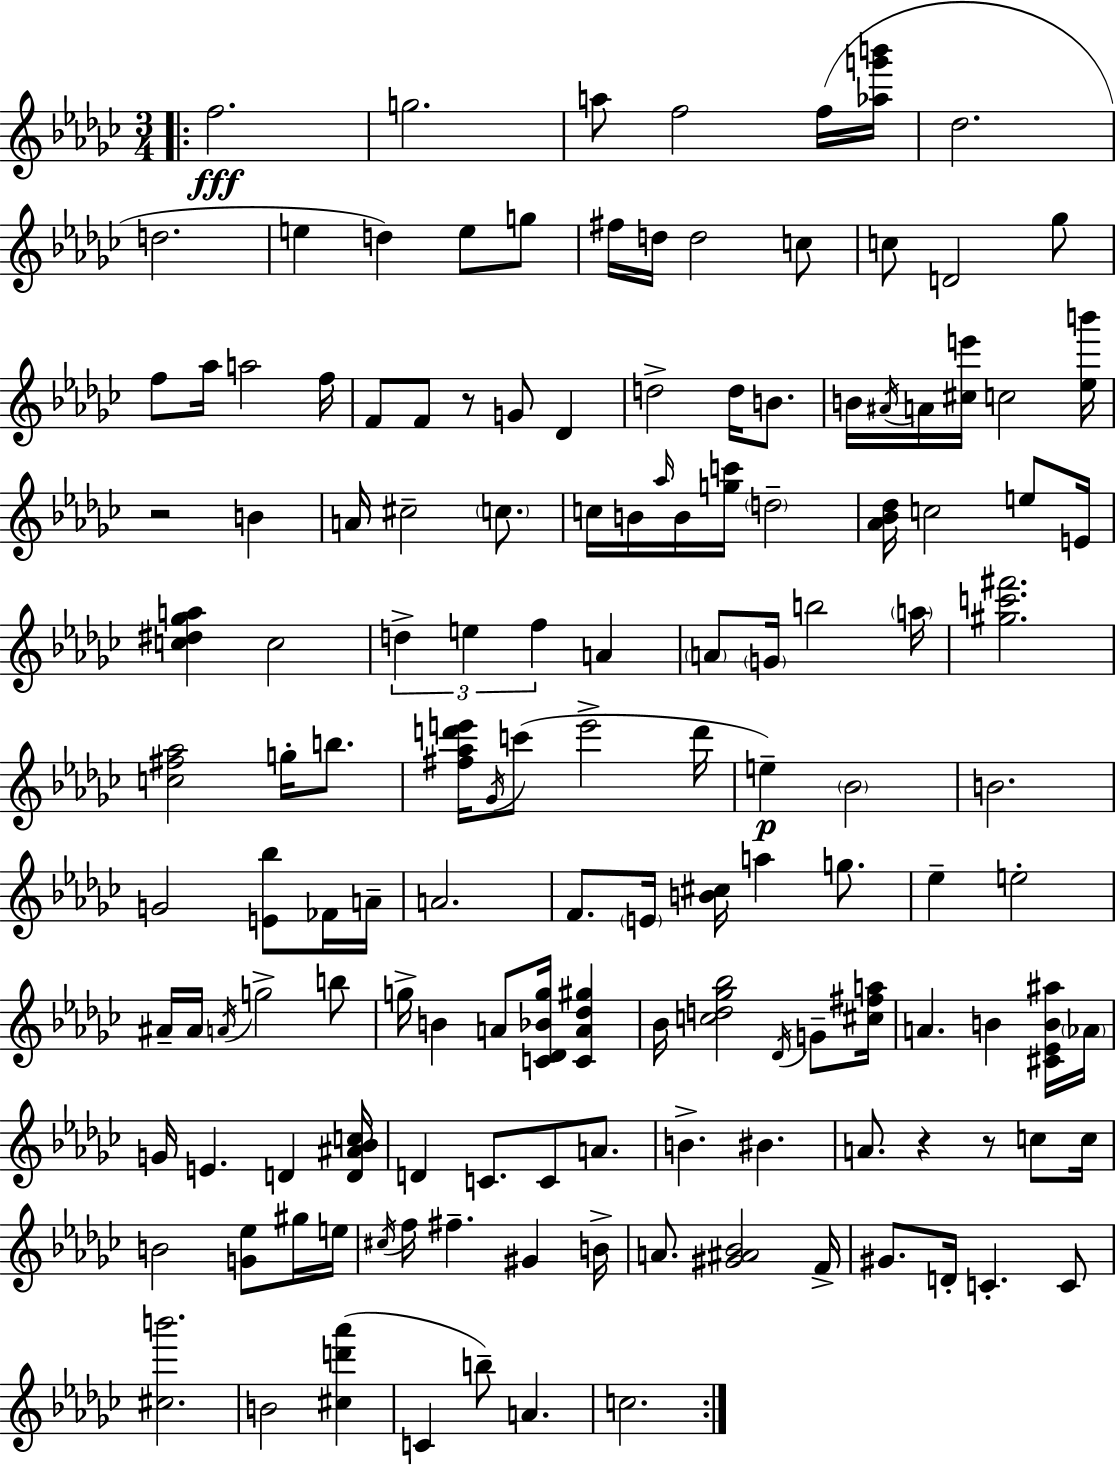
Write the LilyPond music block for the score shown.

{
  \clef treble
  \numericTimeSignature
  \time 3/4
  \key ees \minor
  \repeat volta 2 { \bar ".|:" f''2.\fff | g''2. | a''8 f''2 f''16( <aes'' g''' b'''>16 | des''2. | \break d''2. | e''4 d''4) e''8 g''8 | fis''16 d''16 d''2 c''8 | c''8 d'2 ges''8 | \break f''8 aes''16 a''2 f''16 | f'8 f'8 r8 g'8 des'4 | d''2-> d''16 b'8. | b'16 \acciaccatura { ais'16 } a'16 <cis'' e'''>16 c''2 <ees'' b'''>16 | \break r2 b'4 | a'16 cis''2-- \parenthesize c''8. | c''16 b'16 \grace { aes''16 } b'16 <g'' c'''>16 \parenthesize d''2-- | <aes' bes' des''>16 c''2 e''8 e'16 | \break <c'' dis'' ges'' a''>4 c''2 | \tuplet 3/2 { d''4-> e''4 f''4 } a'4 | \parenthesize a'8 \parenthesize g'16 b''2 \parenthesize a''16 | <gis'' c''' fis'''>2. | \break <c'' fis'' aes''>2 g''16-. b''8. | <fis'' aes'' d''' e'''>16 \acciaccatura { ges'16 }( c'''8 e'''2-> d'''16 | e''4--\p) \parenthesize bes'2 | b'2. | \break g'2 <e' bes''>8 fes'16 a'16-- | a'2. | f'8. \parenthesize e'16 <b' cis''>16 a''4 g''8. | ees''4-- e''2-. | \break ais'16-- ais'16 \acciaccatura { a'16 } g''2-> b''8 | g''16-> b'4 a'8 <c' des' bes' g''>16 <c' a' des'' gis''>4 | bes'16 <c'' d'' ges'' bes''>2 \acciaccatura { des'16 } g'8-- <cis'' fis'' a''>16 | a'4. b'4 <cis' ees' b' ais''>16 \parenthesize aes'16 | \break g'16 e'4. d'4 <d' ais' bes' c''>16 | d'4 c'8. c'8 a'8. | b'4.-> bis'4. | a'8. r4 r8 c''8 c''16 | \break b'2 <g' ees''>8 gis''16 e''16 | \acciaccatura { cis''16 } f''16 fis''4.-- gis'4 b'16-> | a'8. <gis' ais' bes'>2 f'16-> | gis'8. d'16-. c'4.-. c'8 | \break <cis'' b'''>2. | b'2 <cis'' d''' aes'''>4( | c'4 b''8--) a'4. | c''2. | \break }
}